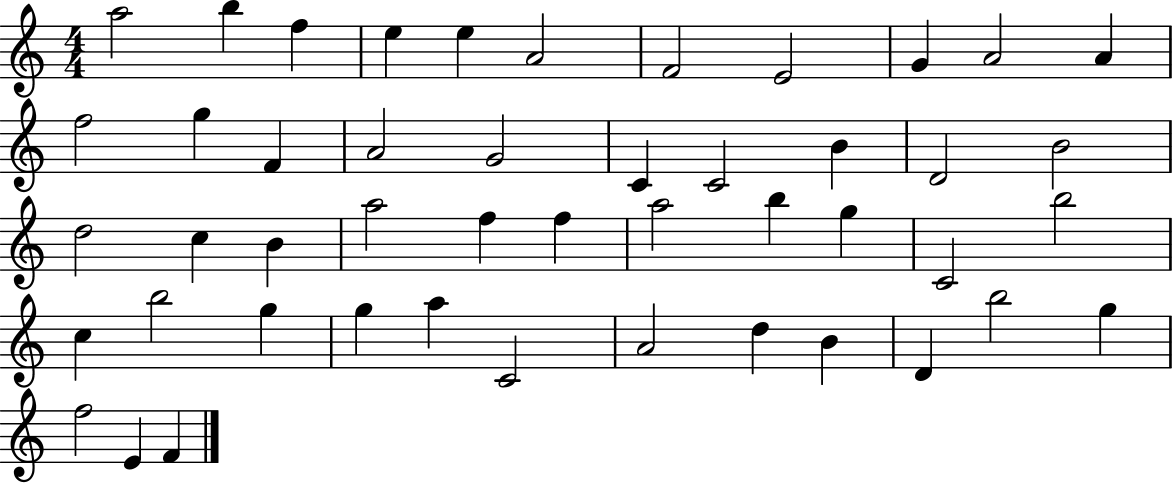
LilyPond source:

{
  \clef treble
  \numericTimeSignature
  \time 4/4
  \key c \major
  a''2 b''4 f''4 | e''4 e''4 a'2 | f'2 e'2 | g'4 a'2 a'4 | \break f''2 g''4 f'4 | a'2 g'2 | c'4 c'2 b'4 | d'2 b'2 | \break d''2 c''4 b'4 | a''2 f''4 f''4 | a''2 b''4 g''4 | c'2 b''2 | \break c''4 b''2 g''4 | g''4 a''4 c'2 | a'2 d''4 b'4 | d'4 b''2 g''4 | \break f''2 e'4 f'4 | \bar "|."
}